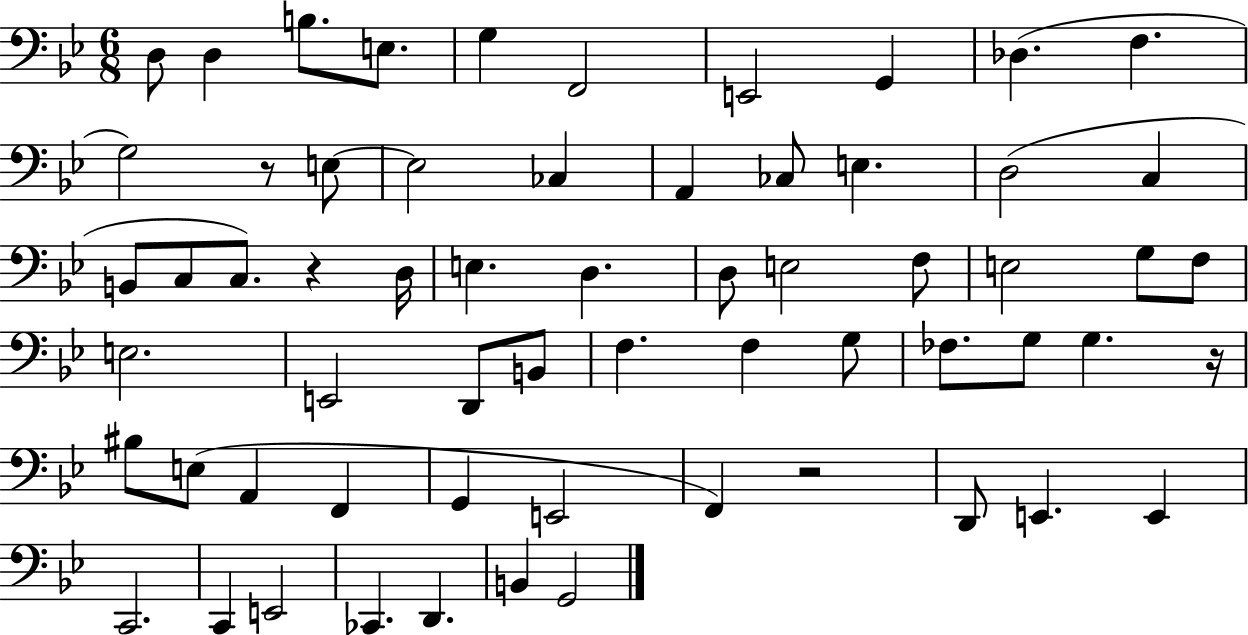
X:1
T:
M:6/8
L:1/8
K:Bb clef=bass
D, D,2 =B,3/2 =E,3/2 | G,2 F,,4 | =E,,4 G,,2 | (_D,3 F,3 |
G,4) z =E,- | =E,4 _C,2 | A,,2 _C, =E,3 | (D,4 C,2 |
=B,, C, C,3/2) z2 D,/2 | =E,3 D,3 | D, =E,4 F, | =E,4 G, F, |
=E,6 | =E,,4 D,, =B,, | F,3 F,2 G, | _F,3/2 G, G,3 z/2 |
^B, (=E, A,,2 F,,2 | G,,2 =E,,4 | F,,2) z4 | D,, =E,,3 =E,,2 |
C,,6 | C,,2 =E,,4 | _C,,3 D,,3 | =B,,2 G,,4 |]